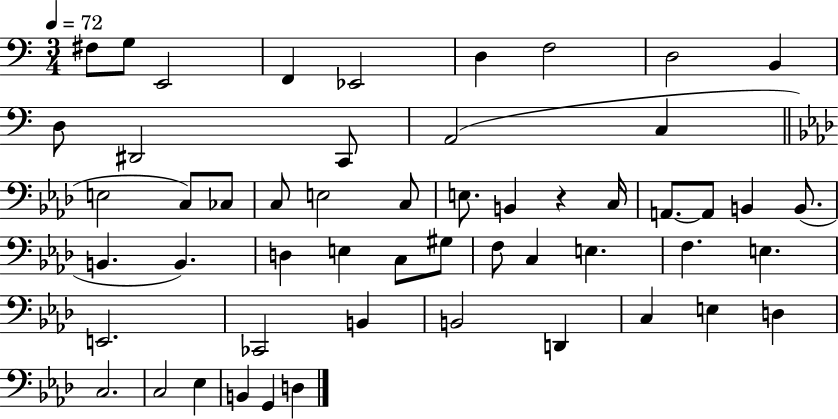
{
  \clef bass
  \numericTimeSignature
  \time 3/4
  \key c \major
  \tempo 4 = 72
  fis8 g8 e,2 | f,4 ees,2 | d4 f2 | d2 b,4 | \break d8 dis,2 c,8 | a,2( c4 | \bar "||" \break \key aes \major e2 c8) ces8 | c8 e2 c8 | e8. b,4 r4 c16 | a,8.~ a,8 b,4 b,8.( | \break b,4. b,4.) | d4 e4 c8 gis8 | f8 c4 e4. | f4. e4. | \break e,2. | ces,2 b,4 | b,2 d,4 | c4 e4 d4 | \break c2. | c2 ees4 | b,4 g,4 d4 | \bar "|."
}